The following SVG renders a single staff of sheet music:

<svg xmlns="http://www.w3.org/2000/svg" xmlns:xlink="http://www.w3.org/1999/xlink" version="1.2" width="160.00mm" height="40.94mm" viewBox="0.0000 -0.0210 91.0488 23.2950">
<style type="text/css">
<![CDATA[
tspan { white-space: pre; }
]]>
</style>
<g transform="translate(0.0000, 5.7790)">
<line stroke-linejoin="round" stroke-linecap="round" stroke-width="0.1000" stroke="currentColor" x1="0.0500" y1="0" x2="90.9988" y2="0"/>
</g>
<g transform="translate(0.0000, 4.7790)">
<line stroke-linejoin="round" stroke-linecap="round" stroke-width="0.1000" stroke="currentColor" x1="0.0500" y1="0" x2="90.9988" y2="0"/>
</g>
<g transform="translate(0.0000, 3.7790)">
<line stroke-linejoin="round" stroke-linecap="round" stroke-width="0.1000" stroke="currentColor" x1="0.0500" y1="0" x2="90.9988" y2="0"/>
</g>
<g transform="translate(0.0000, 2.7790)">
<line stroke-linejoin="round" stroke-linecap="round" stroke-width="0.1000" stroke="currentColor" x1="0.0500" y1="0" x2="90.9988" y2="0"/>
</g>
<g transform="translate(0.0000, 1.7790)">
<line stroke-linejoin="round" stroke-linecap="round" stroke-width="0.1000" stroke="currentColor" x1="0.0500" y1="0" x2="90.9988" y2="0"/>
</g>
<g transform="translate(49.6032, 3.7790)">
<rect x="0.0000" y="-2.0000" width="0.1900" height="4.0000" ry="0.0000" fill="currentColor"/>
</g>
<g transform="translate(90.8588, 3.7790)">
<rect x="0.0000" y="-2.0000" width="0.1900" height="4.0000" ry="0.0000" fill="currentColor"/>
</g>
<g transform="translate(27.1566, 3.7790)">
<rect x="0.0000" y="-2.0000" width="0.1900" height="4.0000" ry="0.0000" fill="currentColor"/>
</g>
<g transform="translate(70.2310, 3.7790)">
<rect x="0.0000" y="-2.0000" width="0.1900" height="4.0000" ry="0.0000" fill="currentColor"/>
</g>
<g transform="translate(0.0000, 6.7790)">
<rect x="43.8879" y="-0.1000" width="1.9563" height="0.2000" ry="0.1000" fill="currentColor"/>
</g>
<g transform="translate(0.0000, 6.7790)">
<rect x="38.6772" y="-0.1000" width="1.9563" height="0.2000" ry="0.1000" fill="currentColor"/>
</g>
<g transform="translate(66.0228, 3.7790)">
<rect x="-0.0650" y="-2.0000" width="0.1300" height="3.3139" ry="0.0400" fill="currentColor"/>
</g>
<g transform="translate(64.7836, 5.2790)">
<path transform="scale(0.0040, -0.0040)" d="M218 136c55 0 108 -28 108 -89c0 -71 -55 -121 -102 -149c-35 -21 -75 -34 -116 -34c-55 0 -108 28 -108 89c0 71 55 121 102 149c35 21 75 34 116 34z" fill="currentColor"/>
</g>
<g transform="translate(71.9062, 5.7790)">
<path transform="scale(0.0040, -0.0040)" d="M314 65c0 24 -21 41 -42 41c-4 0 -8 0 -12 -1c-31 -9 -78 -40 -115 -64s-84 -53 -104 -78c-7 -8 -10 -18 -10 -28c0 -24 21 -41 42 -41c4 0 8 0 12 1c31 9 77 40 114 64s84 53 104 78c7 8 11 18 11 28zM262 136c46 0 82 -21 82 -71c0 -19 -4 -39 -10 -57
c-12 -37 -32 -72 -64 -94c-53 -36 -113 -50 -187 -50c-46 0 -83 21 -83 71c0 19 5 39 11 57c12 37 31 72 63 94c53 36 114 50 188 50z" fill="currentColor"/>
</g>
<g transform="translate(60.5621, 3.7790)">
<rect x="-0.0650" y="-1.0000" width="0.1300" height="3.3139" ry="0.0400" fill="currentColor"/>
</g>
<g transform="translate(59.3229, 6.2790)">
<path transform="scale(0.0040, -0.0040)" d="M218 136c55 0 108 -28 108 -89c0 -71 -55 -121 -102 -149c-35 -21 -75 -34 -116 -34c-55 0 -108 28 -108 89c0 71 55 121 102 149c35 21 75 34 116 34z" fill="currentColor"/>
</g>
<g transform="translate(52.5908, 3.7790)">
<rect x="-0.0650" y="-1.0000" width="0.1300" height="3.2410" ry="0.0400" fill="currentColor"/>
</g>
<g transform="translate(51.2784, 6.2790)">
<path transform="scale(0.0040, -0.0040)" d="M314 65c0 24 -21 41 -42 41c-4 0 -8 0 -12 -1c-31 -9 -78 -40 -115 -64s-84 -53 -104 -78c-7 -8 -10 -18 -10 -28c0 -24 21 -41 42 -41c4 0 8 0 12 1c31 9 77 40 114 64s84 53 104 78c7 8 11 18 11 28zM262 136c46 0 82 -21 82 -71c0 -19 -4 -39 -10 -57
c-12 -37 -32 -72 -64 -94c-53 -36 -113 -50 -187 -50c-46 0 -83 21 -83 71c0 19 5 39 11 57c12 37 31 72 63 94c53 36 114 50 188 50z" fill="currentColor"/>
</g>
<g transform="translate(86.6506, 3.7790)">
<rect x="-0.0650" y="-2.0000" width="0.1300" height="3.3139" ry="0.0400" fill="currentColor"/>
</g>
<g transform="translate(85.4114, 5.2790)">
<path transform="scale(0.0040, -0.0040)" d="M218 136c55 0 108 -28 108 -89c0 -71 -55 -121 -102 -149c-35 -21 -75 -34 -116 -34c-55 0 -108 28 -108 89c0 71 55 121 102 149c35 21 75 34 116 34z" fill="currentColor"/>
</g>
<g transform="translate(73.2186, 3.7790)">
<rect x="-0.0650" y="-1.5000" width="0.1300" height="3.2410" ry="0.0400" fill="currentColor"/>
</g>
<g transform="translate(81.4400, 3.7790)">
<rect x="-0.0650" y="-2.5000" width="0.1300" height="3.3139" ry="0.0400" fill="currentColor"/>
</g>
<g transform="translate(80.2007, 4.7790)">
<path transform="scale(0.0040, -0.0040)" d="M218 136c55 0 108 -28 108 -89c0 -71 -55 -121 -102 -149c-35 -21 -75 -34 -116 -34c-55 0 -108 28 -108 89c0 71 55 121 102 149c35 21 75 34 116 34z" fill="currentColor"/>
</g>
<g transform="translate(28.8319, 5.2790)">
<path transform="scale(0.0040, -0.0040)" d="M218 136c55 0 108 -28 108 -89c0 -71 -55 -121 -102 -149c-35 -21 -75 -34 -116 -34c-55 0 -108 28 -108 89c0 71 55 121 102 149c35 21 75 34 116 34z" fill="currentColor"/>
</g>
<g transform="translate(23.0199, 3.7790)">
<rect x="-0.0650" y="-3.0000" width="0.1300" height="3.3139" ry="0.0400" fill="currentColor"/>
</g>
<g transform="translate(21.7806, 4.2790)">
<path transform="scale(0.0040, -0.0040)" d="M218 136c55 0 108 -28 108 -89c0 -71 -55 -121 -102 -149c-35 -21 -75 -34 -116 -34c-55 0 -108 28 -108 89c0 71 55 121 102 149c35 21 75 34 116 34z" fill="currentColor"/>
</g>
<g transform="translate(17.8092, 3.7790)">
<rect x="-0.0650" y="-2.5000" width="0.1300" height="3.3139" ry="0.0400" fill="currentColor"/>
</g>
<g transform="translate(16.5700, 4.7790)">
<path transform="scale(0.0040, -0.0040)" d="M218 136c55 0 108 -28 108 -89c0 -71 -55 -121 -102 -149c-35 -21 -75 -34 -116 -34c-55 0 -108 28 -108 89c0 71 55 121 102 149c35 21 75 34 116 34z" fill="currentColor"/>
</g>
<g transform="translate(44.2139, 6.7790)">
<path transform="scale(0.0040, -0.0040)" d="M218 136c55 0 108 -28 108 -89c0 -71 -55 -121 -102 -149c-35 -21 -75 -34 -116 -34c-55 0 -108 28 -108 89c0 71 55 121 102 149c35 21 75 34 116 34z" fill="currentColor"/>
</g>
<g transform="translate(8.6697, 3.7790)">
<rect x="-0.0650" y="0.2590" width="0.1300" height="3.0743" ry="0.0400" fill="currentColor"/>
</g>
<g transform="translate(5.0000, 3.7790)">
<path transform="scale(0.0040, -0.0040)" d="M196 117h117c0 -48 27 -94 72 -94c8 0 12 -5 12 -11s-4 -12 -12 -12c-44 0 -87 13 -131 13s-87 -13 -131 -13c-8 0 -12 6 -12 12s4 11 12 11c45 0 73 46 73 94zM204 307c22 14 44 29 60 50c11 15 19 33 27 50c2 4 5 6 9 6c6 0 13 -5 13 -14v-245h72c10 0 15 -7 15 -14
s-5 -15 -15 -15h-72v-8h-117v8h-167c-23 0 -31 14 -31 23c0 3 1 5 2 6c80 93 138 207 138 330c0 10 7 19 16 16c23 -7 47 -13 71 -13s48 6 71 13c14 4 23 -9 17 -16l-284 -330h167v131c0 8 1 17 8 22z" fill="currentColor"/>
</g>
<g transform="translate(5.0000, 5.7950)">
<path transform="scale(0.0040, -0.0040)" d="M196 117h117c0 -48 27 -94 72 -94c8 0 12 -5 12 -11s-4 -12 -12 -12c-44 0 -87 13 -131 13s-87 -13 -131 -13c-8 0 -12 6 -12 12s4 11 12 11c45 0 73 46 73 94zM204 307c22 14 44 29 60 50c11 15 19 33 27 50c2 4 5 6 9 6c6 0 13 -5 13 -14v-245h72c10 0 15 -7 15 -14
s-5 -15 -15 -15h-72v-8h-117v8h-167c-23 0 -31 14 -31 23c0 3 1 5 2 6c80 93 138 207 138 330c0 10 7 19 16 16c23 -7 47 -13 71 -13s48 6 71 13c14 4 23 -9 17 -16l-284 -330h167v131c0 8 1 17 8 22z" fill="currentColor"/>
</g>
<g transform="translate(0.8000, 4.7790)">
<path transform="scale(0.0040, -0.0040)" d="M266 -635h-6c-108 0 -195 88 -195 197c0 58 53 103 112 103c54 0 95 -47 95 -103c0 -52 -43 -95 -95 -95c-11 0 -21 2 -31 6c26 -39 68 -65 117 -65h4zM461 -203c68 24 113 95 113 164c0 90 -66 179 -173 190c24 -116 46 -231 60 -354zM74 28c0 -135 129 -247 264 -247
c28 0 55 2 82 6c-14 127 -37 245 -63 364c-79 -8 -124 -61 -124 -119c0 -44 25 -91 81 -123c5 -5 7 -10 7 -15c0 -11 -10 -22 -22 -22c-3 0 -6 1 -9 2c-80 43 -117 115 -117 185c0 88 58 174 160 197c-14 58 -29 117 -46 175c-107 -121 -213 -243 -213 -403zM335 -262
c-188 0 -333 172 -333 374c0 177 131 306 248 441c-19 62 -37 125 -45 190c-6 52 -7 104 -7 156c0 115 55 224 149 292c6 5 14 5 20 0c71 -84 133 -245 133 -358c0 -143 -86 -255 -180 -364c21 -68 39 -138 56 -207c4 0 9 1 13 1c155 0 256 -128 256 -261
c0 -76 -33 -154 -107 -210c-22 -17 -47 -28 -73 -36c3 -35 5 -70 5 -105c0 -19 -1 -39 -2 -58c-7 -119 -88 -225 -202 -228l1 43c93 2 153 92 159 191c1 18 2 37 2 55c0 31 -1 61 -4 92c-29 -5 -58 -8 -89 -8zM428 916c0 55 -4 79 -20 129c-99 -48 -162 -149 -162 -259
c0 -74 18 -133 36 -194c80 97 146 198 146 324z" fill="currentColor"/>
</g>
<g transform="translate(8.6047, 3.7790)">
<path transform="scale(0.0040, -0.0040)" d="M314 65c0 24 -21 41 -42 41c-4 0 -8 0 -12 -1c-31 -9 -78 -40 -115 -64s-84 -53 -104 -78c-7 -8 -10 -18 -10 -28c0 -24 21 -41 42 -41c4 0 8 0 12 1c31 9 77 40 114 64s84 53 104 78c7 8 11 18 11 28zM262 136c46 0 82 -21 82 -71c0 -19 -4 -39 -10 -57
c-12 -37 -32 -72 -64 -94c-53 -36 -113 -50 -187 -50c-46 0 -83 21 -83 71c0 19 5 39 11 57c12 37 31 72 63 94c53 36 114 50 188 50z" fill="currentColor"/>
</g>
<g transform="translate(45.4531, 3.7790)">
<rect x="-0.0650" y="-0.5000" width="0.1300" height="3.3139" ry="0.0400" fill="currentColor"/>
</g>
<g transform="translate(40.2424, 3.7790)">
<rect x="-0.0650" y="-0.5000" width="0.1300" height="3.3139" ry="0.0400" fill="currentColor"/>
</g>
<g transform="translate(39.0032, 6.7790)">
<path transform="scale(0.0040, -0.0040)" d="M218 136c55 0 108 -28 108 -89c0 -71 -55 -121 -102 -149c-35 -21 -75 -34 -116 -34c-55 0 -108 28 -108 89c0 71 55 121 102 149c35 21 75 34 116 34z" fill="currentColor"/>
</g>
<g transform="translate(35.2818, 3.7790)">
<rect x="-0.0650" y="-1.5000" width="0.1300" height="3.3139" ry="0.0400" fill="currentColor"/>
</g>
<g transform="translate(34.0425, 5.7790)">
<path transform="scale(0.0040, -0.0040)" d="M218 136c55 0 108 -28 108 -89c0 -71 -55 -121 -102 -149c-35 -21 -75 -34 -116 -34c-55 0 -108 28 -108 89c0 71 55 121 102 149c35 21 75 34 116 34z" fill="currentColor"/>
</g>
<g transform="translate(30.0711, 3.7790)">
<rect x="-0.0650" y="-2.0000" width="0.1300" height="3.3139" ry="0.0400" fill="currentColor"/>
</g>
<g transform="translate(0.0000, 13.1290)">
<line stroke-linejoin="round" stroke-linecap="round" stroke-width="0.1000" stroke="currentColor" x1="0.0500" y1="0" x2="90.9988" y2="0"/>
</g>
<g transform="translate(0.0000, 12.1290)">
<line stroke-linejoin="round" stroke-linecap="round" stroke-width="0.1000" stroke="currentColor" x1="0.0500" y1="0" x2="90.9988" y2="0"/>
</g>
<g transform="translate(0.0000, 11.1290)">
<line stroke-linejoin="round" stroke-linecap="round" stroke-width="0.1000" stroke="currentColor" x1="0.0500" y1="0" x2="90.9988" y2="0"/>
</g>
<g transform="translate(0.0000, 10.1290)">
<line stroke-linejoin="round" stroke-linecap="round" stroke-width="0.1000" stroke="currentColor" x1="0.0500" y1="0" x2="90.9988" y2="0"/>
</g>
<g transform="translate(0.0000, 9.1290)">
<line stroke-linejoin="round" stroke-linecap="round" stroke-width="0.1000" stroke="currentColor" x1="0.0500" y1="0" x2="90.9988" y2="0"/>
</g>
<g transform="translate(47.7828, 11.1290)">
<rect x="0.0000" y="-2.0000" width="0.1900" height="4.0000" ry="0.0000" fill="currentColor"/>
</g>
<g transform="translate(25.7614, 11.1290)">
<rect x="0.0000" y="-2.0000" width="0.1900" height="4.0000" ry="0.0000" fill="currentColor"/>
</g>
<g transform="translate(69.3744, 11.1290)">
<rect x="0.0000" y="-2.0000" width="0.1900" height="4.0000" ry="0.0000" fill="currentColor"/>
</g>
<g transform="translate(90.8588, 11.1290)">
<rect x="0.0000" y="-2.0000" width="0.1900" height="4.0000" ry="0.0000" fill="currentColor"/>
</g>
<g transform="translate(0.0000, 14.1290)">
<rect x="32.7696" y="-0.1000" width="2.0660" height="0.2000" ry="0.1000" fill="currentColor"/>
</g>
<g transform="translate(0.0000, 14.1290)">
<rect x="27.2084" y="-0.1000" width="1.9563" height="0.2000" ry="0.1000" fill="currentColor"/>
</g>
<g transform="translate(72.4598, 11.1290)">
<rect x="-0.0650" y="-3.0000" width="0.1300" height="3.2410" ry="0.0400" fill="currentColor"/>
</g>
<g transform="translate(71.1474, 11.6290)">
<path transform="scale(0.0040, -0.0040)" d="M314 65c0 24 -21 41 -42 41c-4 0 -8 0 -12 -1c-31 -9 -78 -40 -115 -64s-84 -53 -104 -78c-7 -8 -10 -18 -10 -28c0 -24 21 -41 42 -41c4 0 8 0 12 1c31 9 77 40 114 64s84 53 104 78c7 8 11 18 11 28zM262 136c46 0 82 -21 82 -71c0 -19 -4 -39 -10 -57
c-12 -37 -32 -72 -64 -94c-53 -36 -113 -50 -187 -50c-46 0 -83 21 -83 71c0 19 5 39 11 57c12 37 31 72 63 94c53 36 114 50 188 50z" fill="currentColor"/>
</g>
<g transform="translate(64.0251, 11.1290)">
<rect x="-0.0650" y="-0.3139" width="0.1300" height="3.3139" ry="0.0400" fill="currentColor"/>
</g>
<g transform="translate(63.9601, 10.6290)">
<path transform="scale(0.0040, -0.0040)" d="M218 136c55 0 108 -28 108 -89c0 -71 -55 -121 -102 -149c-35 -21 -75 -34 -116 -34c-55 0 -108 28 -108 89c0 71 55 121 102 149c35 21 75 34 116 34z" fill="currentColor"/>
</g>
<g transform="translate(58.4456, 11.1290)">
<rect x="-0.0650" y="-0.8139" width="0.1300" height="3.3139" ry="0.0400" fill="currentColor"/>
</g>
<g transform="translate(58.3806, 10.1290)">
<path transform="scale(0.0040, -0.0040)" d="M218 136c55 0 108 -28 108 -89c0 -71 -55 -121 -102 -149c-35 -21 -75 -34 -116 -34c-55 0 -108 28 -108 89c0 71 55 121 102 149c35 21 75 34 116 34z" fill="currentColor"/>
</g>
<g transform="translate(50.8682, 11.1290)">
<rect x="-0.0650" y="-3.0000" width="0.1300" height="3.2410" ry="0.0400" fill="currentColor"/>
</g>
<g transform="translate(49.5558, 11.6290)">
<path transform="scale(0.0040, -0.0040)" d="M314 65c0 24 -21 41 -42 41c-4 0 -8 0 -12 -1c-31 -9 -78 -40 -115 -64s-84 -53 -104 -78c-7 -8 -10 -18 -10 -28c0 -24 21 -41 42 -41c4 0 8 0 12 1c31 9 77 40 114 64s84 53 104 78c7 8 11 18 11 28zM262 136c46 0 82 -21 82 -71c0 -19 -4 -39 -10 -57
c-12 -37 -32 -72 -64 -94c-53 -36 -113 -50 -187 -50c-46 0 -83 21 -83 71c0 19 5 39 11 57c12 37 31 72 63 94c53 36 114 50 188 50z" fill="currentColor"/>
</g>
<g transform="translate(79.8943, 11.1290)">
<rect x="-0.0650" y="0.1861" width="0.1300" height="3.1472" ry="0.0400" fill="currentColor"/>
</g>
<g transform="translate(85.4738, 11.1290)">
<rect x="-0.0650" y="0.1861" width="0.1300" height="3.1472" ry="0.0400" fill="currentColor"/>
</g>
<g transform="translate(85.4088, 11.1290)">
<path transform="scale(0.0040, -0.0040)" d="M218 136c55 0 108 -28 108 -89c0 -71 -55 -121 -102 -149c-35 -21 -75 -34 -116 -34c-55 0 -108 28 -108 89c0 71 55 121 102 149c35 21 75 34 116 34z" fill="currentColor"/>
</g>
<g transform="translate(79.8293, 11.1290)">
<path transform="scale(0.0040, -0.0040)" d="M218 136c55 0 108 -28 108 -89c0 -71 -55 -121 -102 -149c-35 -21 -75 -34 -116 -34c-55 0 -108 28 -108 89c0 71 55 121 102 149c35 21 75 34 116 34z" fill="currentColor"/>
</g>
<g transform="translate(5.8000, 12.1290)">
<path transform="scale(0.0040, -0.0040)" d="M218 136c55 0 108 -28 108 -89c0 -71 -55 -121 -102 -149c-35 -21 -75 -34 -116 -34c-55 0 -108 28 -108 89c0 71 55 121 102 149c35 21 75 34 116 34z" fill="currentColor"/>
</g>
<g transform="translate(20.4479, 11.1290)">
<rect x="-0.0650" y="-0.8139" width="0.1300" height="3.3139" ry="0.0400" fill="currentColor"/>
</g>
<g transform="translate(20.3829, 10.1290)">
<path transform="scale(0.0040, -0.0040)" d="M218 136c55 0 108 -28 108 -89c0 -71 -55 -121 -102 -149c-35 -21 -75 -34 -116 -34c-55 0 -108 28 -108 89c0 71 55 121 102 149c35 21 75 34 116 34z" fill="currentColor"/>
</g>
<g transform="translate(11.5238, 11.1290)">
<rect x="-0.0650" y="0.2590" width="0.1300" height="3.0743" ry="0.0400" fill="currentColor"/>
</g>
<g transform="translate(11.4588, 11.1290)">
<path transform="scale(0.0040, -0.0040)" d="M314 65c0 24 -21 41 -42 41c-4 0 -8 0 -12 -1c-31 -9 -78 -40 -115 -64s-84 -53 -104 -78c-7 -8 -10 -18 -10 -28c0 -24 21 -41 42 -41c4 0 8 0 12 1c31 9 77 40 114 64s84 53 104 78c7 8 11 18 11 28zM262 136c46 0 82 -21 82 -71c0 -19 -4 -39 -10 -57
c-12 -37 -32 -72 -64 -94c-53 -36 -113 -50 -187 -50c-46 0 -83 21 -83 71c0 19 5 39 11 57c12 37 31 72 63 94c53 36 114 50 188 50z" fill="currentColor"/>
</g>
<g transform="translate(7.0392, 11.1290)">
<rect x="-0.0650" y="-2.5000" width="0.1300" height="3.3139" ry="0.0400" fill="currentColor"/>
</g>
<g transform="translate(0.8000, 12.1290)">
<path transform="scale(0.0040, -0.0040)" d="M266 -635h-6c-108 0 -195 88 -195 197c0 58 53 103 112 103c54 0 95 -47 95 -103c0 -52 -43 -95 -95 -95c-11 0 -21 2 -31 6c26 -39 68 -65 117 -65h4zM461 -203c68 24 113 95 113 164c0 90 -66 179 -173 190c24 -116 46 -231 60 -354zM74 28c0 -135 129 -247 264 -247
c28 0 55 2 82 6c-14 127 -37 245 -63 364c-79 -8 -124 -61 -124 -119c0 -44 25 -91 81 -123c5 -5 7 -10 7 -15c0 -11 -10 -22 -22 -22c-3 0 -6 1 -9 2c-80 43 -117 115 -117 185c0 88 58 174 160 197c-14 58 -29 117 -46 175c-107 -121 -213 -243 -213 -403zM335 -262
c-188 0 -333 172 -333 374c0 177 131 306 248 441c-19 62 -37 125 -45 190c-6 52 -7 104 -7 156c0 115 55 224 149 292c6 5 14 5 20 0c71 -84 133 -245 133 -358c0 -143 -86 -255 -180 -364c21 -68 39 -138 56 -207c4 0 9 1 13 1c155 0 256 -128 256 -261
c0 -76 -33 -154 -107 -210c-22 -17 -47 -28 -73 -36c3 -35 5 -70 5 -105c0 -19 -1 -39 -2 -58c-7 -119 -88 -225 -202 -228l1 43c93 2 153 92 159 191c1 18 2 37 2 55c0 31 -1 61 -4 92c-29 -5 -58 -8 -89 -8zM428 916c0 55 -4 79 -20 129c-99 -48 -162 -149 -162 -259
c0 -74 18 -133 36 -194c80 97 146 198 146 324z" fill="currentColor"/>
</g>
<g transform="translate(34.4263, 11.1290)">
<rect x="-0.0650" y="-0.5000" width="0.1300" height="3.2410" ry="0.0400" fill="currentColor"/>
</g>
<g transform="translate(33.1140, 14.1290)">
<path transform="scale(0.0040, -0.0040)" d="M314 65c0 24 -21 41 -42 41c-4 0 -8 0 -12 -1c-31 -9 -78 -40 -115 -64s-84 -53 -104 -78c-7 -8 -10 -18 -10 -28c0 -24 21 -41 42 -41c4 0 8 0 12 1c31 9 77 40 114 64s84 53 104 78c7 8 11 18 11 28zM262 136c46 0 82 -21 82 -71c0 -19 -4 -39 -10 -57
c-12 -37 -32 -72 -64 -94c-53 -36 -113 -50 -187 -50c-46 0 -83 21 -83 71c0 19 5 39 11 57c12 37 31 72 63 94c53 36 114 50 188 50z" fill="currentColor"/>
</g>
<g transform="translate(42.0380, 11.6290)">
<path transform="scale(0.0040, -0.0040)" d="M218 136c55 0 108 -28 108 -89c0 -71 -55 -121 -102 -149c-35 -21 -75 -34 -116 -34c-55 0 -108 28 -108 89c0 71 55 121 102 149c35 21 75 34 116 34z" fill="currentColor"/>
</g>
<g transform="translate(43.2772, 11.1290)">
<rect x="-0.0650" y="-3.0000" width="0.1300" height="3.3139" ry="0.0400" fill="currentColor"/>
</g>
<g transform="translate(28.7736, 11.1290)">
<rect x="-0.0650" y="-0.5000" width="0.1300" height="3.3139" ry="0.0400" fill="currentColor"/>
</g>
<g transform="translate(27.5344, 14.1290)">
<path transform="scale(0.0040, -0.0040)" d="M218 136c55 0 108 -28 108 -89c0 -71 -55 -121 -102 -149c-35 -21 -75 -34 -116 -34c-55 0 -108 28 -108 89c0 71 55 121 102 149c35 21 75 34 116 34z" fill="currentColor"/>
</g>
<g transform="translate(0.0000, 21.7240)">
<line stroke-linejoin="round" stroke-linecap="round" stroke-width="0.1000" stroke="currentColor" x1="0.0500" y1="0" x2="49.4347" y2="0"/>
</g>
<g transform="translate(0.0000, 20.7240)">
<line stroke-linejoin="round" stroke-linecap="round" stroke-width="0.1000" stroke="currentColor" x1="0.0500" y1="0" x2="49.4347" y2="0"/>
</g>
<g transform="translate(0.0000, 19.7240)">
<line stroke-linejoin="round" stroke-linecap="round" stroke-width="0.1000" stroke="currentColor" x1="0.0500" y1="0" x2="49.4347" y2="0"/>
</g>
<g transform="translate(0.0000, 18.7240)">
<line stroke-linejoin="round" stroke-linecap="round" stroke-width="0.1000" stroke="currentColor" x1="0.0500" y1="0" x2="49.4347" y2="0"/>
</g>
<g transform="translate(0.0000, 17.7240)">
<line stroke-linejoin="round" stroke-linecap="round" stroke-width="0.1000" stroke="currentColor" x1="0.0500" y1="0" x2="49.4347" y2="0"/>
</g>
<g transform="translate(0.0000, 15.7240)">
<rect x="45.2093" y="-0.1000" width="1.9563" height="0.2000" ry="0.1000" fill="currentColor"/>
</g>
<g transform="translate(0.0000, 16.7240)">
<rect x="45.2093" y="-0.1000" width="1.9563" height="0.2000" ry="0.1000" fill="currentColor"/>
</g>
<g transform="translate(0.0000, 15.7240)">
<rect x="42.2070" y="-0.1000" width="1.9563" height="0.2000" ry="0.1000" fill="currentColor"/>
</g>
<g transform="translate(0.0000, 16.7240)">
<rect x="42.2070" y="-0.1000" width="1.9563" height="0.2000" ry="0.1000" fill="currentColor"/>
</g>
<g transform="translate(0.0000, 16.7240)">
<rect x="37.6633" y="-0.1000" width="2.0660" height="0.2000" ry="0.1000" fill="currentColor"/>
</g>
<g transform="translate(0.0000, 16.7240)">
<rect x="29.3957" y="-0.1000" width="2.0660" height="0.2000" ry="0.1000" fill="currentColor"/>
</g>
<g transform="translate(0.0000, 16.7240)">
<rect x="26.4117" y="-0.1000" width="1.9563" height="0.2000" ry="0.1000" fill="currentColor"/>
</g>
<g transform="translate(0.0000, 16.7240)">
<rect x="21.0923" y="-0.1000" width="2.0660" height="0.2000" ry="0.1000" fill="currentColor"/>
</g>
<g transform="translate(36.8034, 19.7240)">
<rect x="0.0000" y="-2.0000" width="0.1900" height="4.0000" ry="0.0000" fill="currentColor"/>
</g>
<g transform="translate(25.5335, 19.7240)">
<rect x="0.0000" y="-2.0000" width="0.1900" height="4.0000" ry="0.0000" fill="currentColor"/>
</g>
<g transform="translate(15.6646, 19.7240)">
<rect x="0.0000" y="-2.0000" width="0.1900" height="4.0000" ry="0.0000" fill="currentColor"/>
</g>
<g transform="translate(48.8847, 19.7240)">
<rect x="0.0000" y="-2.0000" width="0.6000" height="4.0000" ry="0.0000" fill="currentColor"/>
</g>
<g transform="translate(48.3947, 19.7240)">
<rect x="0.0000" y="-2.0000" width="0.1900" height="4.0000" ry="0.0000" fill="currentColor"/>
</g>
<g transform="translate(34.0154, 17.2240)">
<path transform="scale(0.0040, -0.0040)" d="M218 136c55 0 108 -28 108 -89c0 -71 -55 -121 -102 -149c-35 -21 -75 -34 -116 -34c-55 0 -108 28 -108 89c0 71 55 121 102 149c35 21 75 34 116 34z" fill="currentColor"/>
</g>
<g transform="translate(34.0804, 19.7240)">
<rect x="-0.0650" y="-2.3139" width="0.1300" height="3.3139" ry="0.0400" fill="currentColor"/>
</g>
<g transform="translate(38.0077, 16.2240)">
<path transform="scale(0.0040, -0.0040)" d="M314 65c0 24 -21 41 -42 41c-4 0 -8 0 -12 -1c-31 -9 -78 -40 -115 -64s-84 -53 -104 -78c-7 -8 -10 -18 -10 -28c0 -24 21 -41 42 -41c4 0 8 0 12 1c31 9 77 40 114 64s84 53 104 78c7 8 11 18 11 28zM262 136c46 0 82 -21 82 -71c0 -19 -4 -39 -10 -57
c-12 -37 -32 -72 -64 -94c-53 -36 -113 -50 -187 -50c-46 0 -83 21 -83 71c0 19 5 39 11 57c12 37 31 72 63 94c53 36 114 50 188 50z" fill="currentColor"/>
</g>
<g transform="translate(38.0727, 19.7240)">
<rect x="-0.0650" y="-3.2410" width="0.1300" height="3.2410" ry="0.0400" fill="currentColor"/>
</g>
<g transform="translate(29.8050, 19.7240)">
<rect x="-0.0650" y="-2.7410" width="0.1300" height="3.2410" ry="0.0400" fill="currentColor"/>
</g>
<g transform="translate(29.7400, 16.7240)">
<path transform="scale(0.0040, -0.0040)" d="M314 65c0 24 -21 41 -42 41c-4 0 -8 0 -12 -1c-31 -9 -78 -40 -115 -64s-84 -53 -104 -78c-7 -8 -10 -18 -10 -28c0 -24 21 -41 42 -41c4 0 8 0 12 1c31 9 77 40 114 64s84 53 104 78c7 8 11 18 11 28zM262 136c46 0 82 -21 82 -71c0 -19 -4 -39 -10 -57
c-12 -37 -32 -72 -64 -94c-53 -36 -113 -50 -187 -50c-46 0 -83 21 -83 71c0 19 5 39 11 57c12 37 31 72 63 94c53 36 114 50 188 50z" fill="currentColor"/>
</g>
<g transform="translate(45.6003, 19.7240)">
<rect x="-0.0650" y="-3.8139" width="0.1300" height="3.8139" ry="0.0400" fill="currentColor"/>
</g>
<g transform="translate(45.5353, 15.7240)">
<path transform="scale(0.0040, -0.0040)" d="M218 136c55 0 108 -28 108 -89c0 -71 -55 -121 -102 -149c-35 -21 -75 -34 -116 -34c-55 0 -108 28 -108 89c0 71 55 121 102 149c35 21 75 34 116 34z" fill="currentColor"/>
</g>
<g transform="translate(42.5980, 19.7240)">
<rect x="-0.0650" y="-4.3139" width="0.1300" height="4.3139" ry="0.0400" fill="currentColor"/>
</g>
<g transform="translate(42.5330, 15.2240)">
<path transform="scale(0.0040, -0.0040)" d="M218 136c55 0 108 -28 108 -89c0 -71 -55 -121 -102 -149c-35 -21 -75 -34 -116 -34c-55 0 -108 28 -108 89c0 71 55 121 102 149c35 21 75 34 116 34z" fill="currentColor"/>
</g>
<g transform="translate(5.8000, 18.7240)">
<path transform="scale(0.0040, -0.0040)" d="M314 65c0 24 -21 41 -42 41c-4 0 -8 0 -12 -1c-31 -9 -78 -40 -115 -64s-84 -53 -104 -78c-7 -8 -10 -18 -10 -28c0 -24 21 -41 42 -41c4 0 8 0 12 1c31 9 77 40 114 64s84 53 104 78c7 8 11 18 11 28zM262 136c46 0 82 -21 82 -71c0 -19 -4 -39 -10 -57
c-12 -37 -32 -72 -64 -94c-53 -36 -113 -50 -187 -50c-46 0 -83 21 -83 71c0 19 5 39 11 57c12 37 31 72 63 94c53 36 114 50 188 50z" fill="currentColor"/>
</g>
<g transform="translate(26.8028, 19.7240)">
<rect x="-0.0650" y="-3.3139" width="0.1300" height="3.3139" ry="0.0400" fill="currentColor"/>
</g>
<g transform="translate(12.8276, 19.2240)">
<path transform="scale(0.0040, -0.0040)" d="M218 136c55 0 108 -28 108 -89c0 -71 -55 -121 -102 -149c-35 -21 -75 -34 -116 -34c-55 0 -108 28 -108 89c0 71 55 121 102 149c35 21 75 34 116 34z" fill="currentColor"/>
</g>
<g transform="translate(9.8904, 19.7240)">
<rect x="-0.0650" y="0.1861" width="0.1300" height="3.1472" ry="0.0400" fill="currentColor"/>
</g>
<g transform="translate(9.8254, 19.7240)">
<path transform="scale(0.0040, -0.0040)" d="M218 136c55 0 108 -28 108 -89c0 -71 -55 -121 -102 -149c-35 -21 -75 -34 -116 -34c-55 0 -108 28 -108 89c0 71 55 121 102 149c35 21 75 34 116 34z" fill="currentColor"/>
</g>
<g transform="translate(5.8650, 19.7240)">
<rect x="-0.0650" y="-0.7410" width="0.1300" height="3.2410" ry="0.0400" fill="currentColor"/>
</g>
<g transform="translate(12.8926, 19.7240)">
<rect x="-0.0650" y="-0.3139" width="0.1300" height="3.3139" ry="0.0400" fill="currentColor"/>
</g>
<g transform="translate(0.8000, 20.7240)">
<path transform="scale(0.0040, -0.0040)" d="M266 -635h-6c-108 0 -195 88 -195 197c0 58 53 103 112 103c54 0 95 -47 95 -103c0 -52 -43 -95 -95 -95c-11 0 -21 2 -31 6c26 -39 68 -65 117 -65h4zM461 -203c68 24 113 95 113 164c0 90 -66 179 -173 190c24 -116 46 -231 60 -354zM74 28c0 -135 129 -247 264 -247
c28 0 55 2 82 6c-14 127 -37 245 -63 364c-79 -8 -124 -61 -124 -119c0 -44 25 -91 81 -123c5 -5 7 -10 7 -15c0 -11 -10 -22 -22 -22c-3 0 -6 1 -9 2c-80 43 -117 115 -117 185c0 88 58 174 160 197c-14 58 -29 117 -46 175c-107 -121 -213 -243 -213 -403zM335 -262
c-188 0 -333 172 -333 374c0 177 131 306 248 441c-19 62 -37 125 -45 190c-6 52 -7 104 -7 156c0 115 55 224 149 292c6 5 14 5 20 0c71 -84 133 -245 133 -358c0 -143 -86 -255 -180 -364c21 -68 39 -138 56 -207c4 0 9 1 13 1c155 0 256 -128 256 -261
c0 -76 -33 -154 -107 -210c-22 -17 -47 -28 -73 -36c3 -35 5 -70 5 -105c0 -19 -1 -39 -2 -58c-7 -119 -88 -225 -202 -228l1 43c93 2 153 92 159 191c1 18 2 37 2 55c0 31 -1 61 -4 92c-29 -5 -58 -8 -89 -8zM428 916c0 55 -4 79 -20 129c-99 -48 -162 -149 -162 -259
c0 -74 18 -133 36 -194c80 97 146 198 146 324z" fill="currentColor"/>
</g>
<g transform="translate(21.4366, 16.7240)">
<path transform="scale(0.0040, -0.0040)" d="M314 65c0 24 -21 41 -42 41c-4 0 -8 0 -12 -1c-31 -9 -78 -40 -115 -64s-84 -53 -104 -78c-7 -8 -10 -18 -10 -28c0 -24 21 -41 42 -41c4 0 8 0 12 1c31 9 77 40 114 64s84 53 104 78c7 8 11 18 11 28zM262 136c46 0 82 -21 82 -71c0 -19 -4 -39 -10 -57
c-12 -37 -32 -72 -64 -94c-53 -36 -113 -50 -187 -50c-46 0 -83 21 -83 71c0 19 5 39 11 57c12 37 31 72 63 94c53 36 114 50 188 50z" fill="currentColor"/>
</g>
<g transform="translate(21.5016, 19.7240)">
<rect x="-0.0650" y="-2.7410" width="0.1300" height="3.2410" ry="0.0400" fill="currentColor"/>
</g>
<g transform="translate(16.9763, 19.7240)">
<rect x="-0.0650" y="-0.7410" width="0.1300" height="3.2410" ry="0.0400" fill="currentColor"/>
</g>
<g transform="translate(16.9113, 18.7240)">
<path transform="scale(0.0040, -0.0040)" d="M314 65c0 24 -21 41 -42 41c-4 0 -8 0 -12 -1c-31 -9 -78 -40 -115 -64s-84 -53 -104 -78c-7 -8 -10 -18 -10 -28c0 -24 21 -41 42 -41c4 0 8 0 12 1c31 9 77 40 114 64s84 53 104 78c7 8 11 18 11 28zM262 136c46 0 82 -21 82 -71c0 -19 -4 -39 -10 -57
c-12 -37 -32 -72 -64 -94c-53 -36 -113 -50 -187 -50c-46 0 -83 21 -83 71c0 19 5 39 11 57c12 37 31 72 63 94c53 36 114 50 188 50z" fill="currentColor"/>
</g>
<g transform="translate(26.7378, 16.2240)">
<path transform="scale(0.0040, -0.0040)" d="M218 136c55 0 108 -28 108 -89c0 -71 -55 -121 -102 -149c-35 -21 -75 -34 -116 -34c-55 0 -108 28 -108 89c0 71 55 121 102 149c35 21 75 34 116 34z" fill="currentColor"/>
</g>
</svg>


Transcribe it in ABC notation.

X:1
T:
M:4/4
L:1/8
K:C
B4 G2 A2 | F2 E2 C2 C2 | D4 D2 F2 | E4 G2 F2 |
G2 B4 d2 | C2 C4 A2 | A4 d2 c2 | A4 B2 B2 |
d4 B2 c2 | d4 a4 | b2 a4 g2 | b4 d'2 c'2 |]